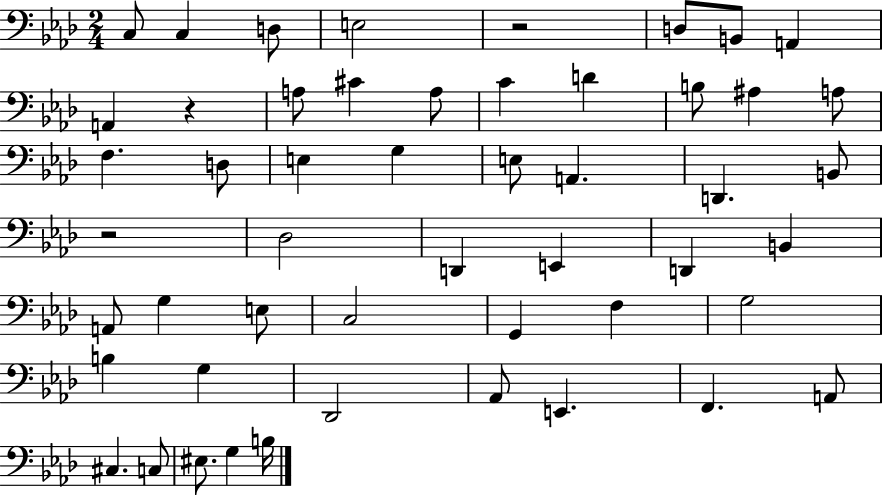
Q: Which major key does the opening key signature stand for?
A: Ab major